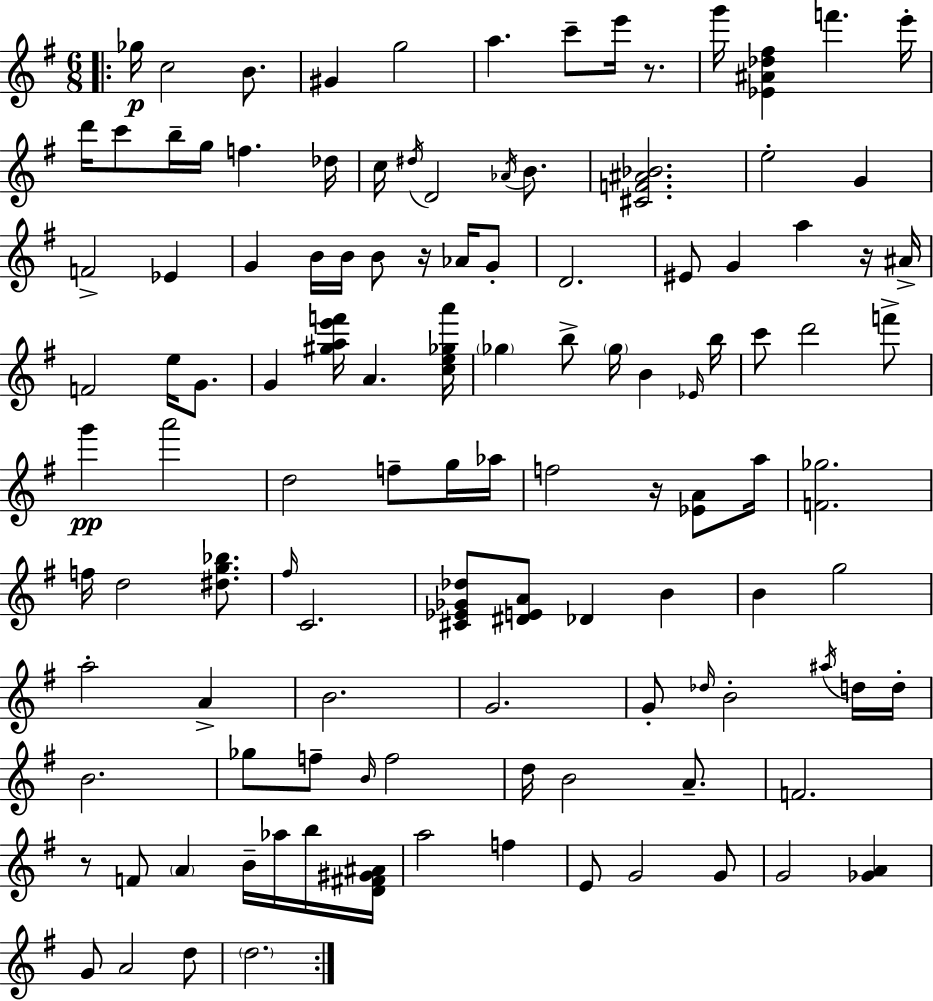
{
  \clef treble
  \numericTimeSignature
  \time 6/8
  \key e \minor
  \repeat volta 2 { \bar ".|:" ges''16\p c''2 b'8. | gis'4 g''2 | a''4. c'''8-- e'''16 r8. | g'''16 <ees' ais' des'' fis''>4 f'''4. e'''16-. | \break d'''16 c'''8 b''16-- g''16 f''4. des''16 | c''16 \acciaccatura { dis''16 } d'2 \acciaccatura { aes'16 } b'8. | <cis' f' ais' bes'>2. | e''2-. g'4 | \break f'2-> ees'4 | g'4 b'16 b'16 b'8 r16 aes'16 g'8-. | d'2. | eis'8 g'4 a''4 r16 ais'16-> | \break f'2 e''16 g'8. | g'4 <gis'' a'' e''' f'''>16 a'4. <c'' e'' ges'' a'''>16 | \parenthesize ges''4 b''8-> \parenthesize ges''16 b'4 \grace { ees'16 } b''16 | c'''8 d'''2 f'''8-> | \break g'''4\pp a'''2 | d''2 f''8-- g''16 aes''16 | f''2 r16 <ees' a'>8 a''16 | <f' ges''>2. | \break f''16 d''2 <dis'' g'' bes''>8. | \grace { fis''16 } c'2. | <cis' ees' ges' des''>8 <dis' e' a'>8 des'4 b'4 | b'4 g''2 | \break a''2-. a'4-> | b'2. | g'2. | g'8-. \grace { des''16 } b'2-. \acciaccatura { ais''16 } d''16 d''16-. | \break b'2. | ges''8 f''8-- \grace { b'16 } f''2 | d''16 b'2 a'8.-- | f'2. | \break r8 f'8 \parenthesize a'4 b'16-- aes''16 b''16 <d' fis' gis' ais'>16 | a''2 f''4 | e'8 g'2 g'8 | g'2 <ges' a'>4 | \break g'8 a'2 d''8 | \parenthesize d''2. | }
}